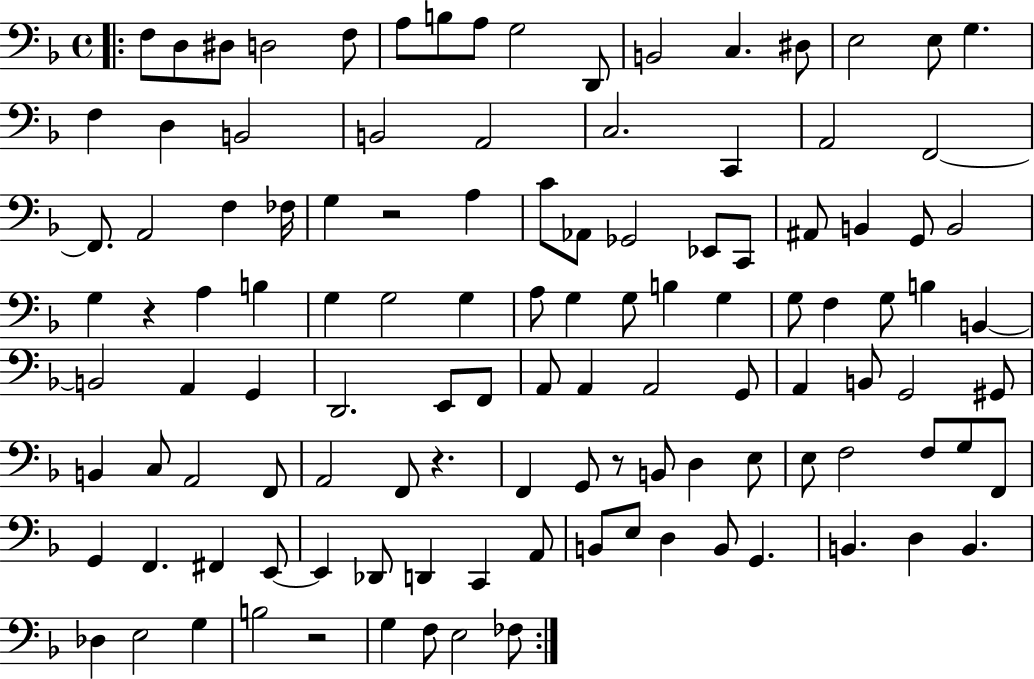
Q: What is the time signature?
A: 4/4